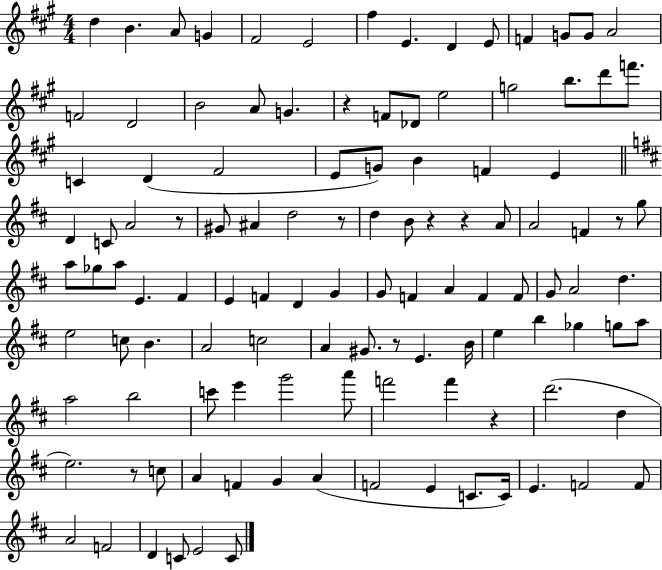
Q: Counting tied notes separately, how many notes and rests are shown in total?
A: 115